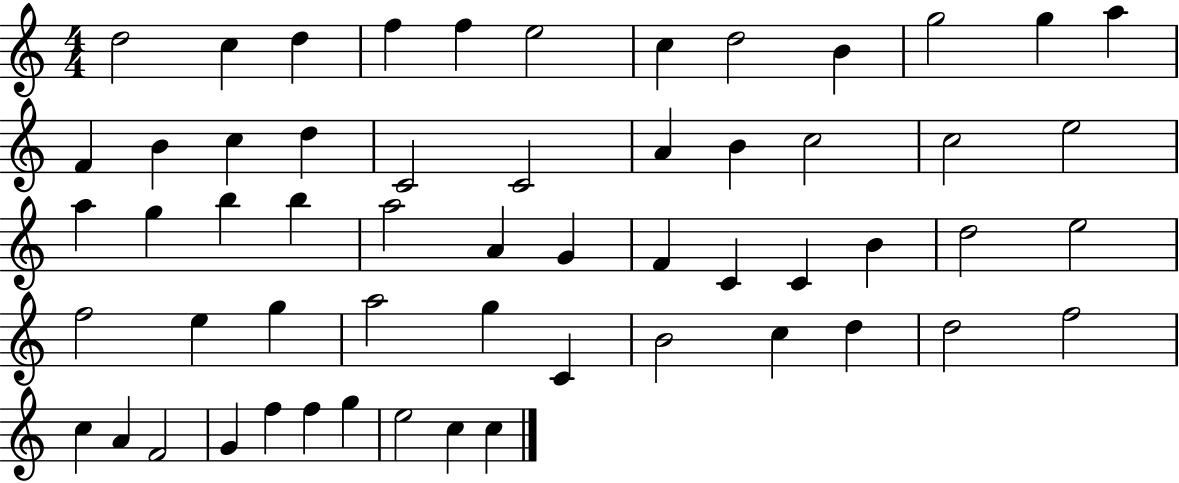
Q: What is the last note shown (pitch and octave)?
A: C5